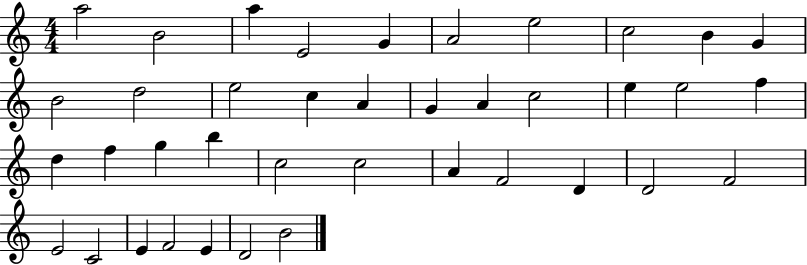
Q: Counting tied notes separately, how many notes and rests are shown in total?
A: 39